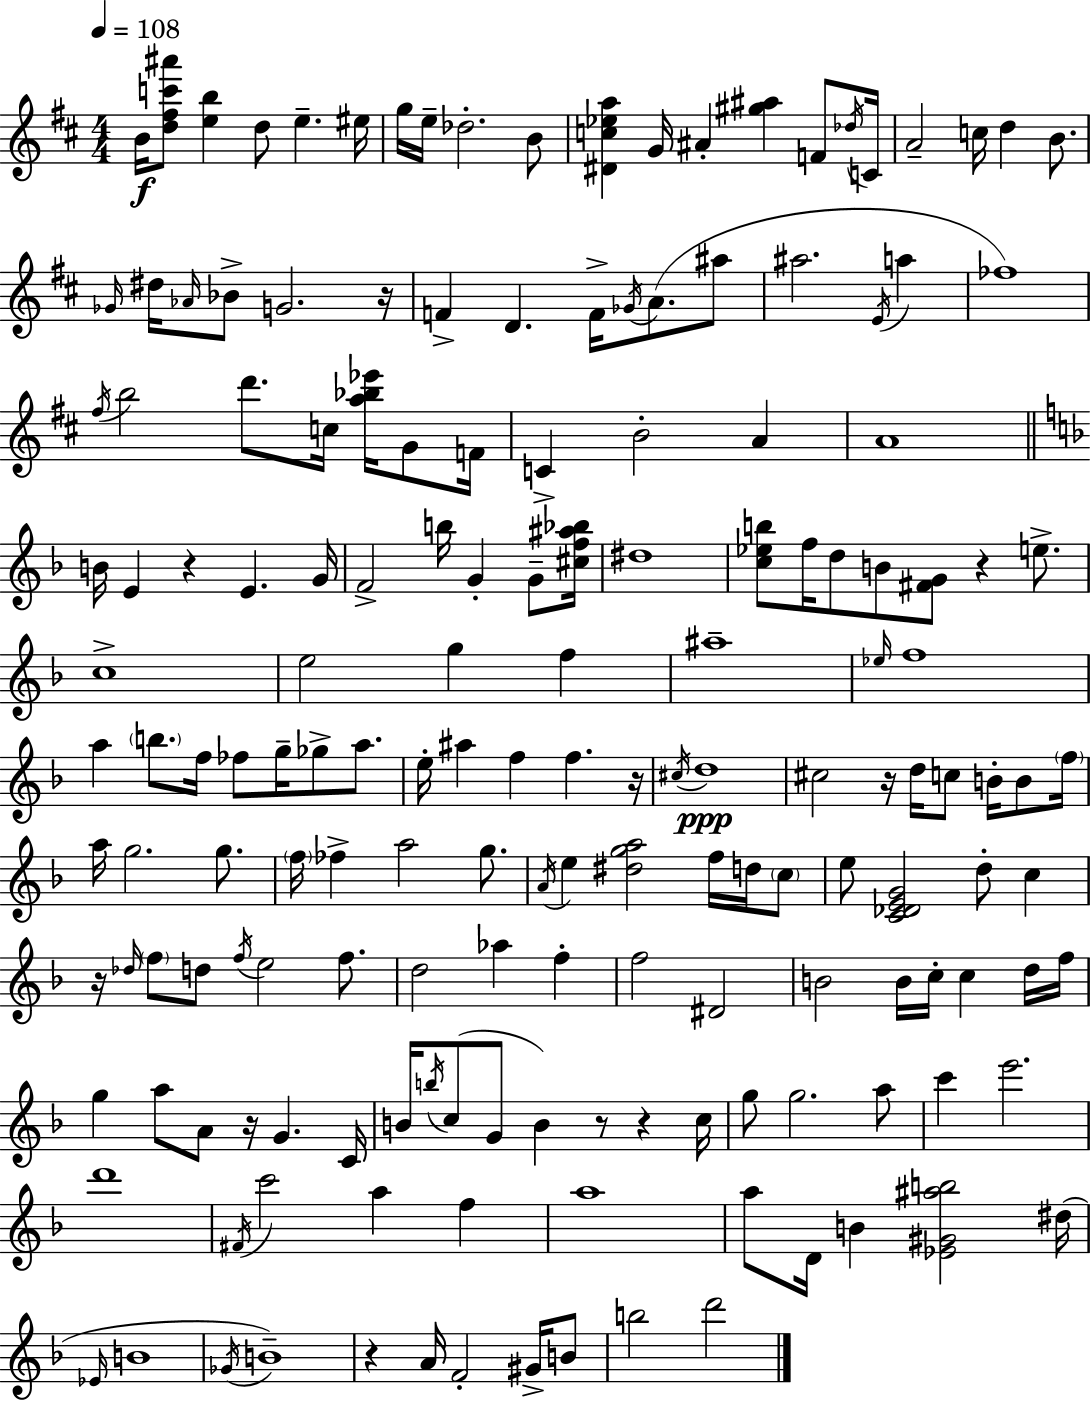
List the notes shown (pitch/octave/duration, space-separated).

B4/s [D5,F#5,C6,A#6]/e [E5,B5]/q D5/e E5/q. E#5/s G5/s E5/s Db5/h. B4/e [D#4,C5,Eb5,A5]/q G4/s A#4/q [G#5,A#5]/q F4/e {Db5/s} C4/s A4/h C5/s D5/q B4/e. {Gb4/s} D#5/s {Ab4/s} Bb4/e G4/h. R/s F4/q D4/q. F4/s {Gb4/s} A4/e. A#5/e A#5/h. {E4/s} A5/q Fb5/w {F#5/s} B5/h D6/e. C5/s [A5,Bb5,Eb6]/s G4/e F4/s C4/q B4/h A4/q A4/w B4/s E4/q R/q E4/q. G4/s F4/h B5/s G4/q G4/e [C#5,F5,A#5,Bb5]/s D#5/w [C5,Eb5,B5]/e F5/s D5/e B4/e [F#4,G4]/e R/q E5/e. C5/w E5/h G5/q F5/q A#5/w {Eb5/s} F5/w A5/q B5/e. F5/s Fb5/e G5/s Gb5/e A5/e. E5/s A#5/q F5/q F5/q. R/s {C#5/s} D5/w C#5/h R/s D5/s C5/e B4/s B4/e F5/s A5/s G5/h. G5/e. F5/s Fb5/q A5/h G5/e. {A4/s} E5/q [D#5,G5,A5]/h F5/s D5/s C5/e E5/e [C4,Db4,E4,G4]/h D5/e C5/q R/s {Db5/s} F5/e D5/e {F5/s} E5/h F5/e. D5/h Ab5/q F5/q F5/h D#4/h B4/h B4/s C5/s C5/q D5/s F5/s G5/q A5/e A4/e R/s G4/q. C4/s B4/s {B5/s} C5/e G4/e B4/q R/e R/q C5/s G5/e G5/h. A5/e C6/q E6/h. D6/w {F#4/s} C6/h A5/q F5/q A5/w A5/e D4/s B4/q [Eb4,G#4,A#5,B5]/h D#5/s {Eb4/s} B4/w {Gb4/s} B4/w R/q A4/s F4/h G#4/s B4/e B5/h D6/h